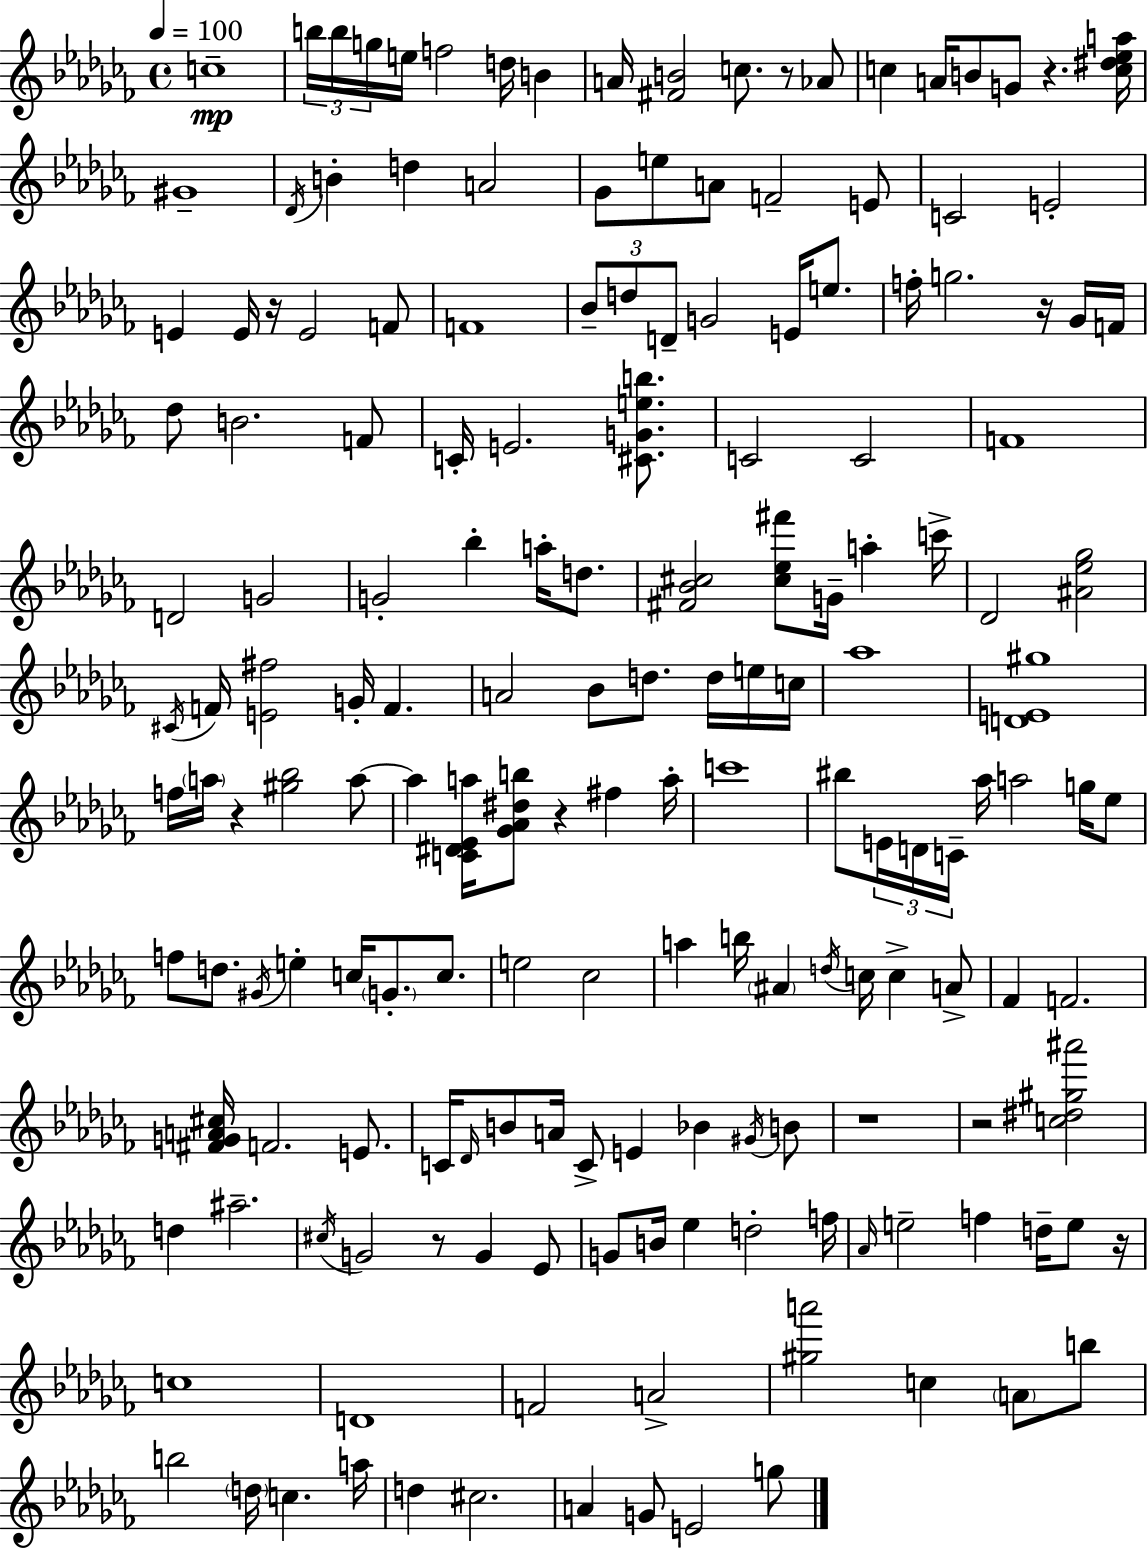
X:1
T:
M:C
L:1/8
Q:1/4=100
K:Abm
!mp!!tenuto!=c8 | (3=b/2 =b/2 =g/2 =e/2 =f4 =d/2 =B2 | =A/2 [^F=B]4 =c3/2 z _A | =c2 =A/2 =B =G z3 [=c^de=a]/2 |
!tenuto!^G8 | {/D/2} .=B2 =d2 =A4 | G =e =A !tenuto!=F4 =E | =C4 .=E4 |
=E2 =E/2 z/2 =E4 =F | =F8 | (3!tenuto!B =d !tenuto!=D =G4 =E/2 =e3/2 | .=f/2 =g6 z/2 _G/2 =F/2 |
d =B6 =F | .=C/2 =E6 [^C=G=e=b]3/2 | =C4 =C4 | =F8 |
=D4 =G4 | .=G4 .b2 .=a/2 =d3/2 | [^FB^c]4 [^ce^f'] !tenuto!=G/2 .=a2 !accent!=c'/2 | D4 [^Aeg]4 |
{/^C/2} =F/2 [=E^f]4 .=G/2 =F3 | =A4 B =d3/2 =d/2 =e/2 =c/2 | a8 | [=D=E^g]8 |
=f/2 =a/2 z2 [^gb]4 =a- | =a2 [=C^DE=a]/2 [G_A^d=b] z2 ^f2 .=a/2 | =c'8 | ^b (3=E/2 =D/2 !tenuto!=C/2 a/2 =a4 =g/2 _e |
=f =d3/2 {/^G/2} .=e2 =c/2 .=G3/2 =c3/2 | =e4 c4 | =a2 =b/2 ^A2 {/=d/2} =c/2 !accent!=c2 !accent!=A | F2 =F6 |
[^F=G=A^c]/2 =F6 =E3/2 | =C/2 {D/2} =B =A/2 !accent!=C =E2 _B2 {/^G/2} =B | z8 | z4 [=c^d^g^a']4 |
=d2 !tenuto!^a6 | {/^c/2} =G4 z =G2 E | =G =B/2 e2 .=d4 =f/2 | {A/2} !tenuto!=e4 =f2 !tenuto!=d/2 =e z/2 |
=c8 | =D8 | =F4 !accent!=A4 | [^g=a']4 =c2 =A =b |
=b4 =d/2 =c3 =a/2 | =d2 ^c6 | =A2 =G =E4 =g |]